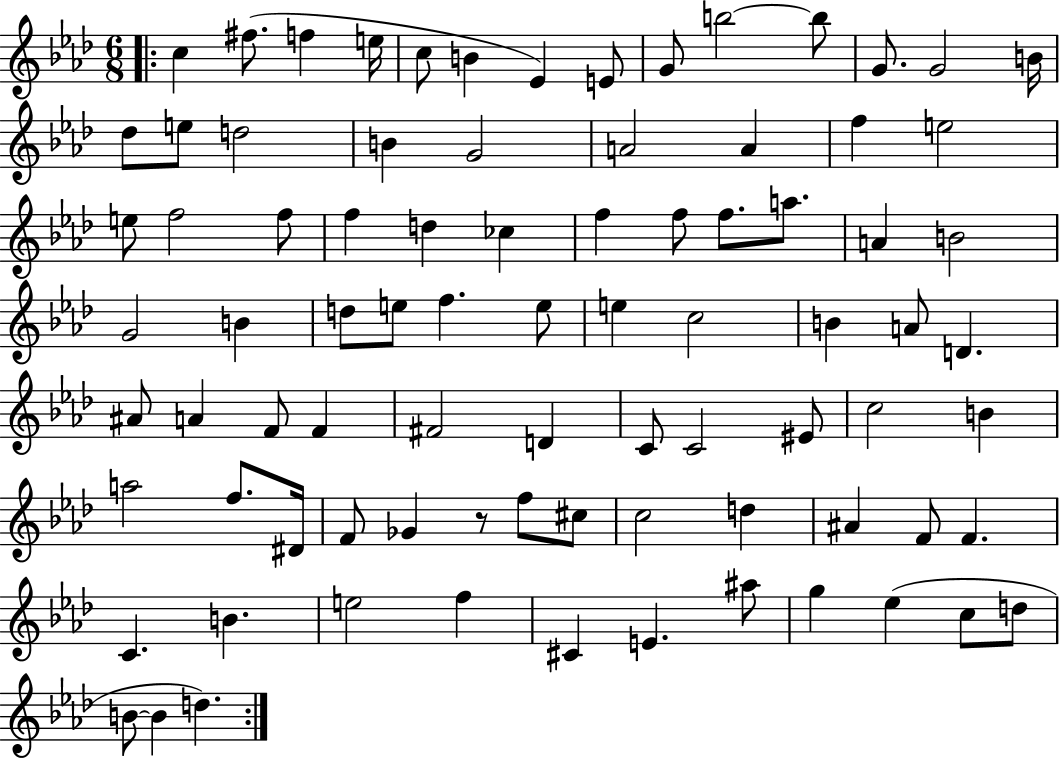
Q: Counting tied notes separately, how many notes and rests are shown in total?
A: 84